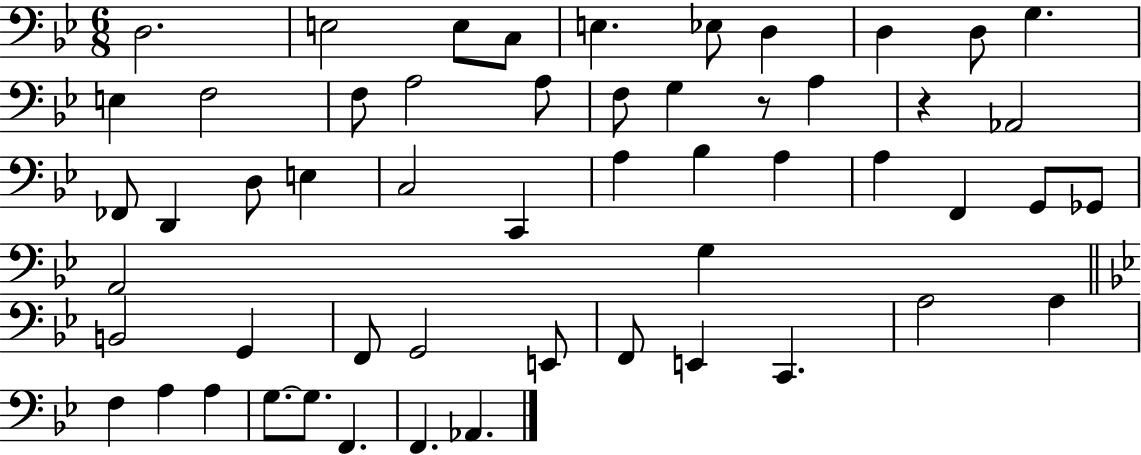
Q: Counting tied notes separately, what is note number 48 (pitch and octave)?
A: G3